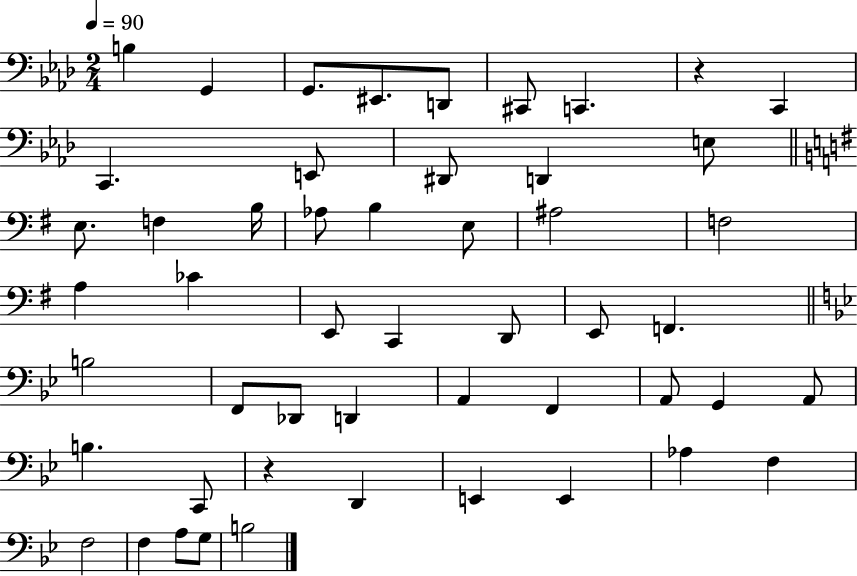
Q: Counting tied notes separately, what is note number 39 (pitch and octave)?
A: C2